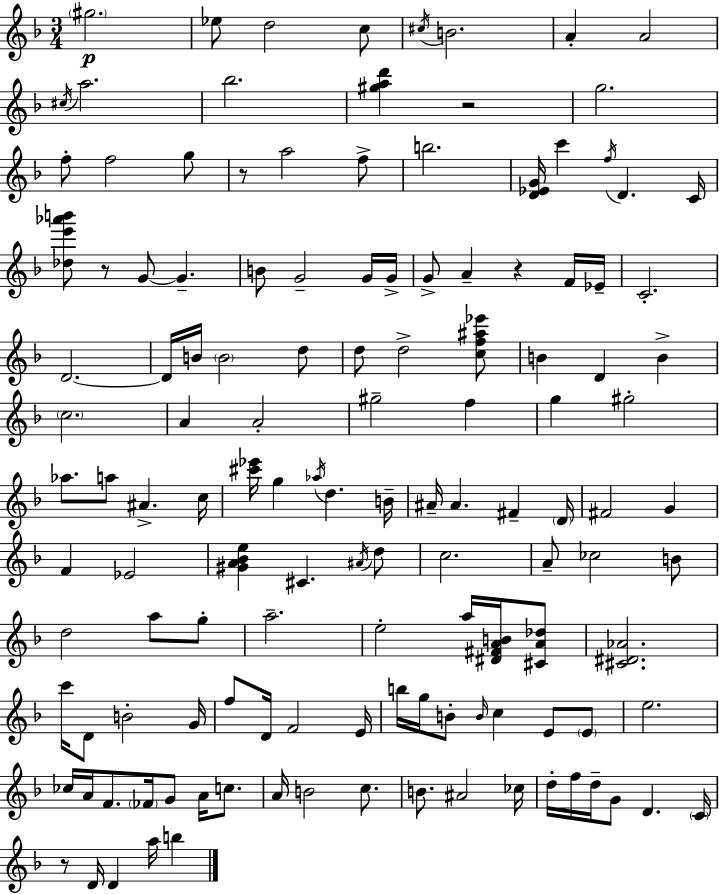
{
  \clef treble
  \numericTimeSignature
  \time 3/4
  \key d \minor
  \parenthesize gis''2.\p | ees''8 d''2 c''8 | \acciaccatura { cis''16 } b'2. | a'4-. a'2 | \break \acciaccatura { cis''16 } a''2. | bes''2. | <gis'' a'' d'''>4 r2 | g''2. | \break f''8-. f''2 g''8 | r8 a''2 f''8-> | b''2. | <d' ees' g'>16 c'''4 \acciaccatura { f''16 } d'4. c'16 | \break <des'' e''' aes''' b'''>8 r8 g'8~ g'4.-- | b'8 g'2-- g'16 g'16-> | g'8-> a'4-- r4 f'16 ees'16-- | c'2.-. | \break d'2.~ | d'16 b'16 \parenthesize b'2 d''8 | d''8 d''2-> <c'' f'' ais'' ees'''>8 | b'4 d'4 b'4-> | \break \parenthesize c''2. | a'4 a'2-. | gis''2-- f''4 | g''4 gis''2-. | \break aes''8. a''8 ais'4.-> c''16 | <cis''' ees'''>16 g''4 \acciaccatura { aes''16 } d''4. b'16-- | ais'16-- ais'4. fis'4-- \parenthesize d'16 | fis'2 g'4 | \break f'4 ees'2 | <gis' a' bes' e''>4 cis'4. \acciaccatura { ais'16 } d''8 | c''2. | a'8-- ces''2 b'8 | \break d''2 a''8 g''8-. | a''2.-- | e''2-. a''16 <dis' fis' a' b'>16 <cis' a' des''>8 | <cis' dis' aes'>2. | \break c'''16 d'8 b'2-. g'16 | f''8 d'16 f'2 e'16 | b''16 g''16 b'8-. \grace { b'16 } c''4 e'8 \parenthesize e'8 | e''2. | \break ces''16 a'16 f'8. \parenthesize fes'16 g'8 a'16 c''8. | a'16 b'2 c''8. | b'8. ais'2 ces''16 | d''16-. f''16 d''16-- g'8 d'4. \parenthesize c'16 | \break r8 d'16 d'4 a''16 b''4 | \bar "|."
}